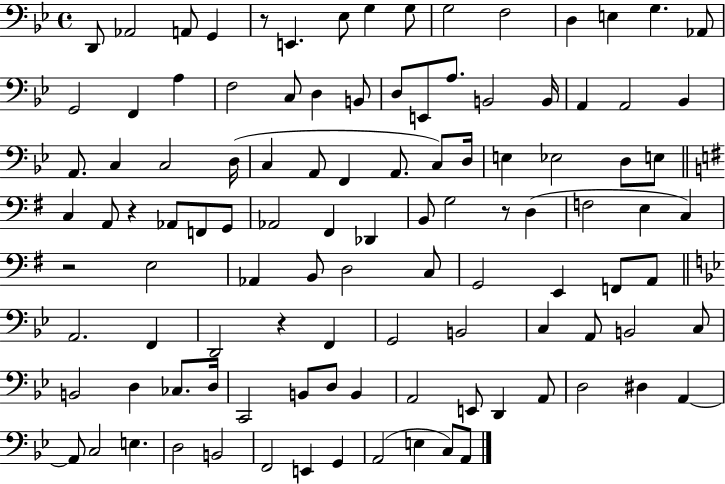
D2/e Ab2/h A2/e G2/q R/e E2/q. Eb3/e G3/q G3/e G3/h F3/h D3/q E3/q G3/q. Ab2/e G2/h F2/q A3/q F3/h C3/e D3/q B2/e D3/e E2/e A3/e. B2/h B2/s A2/q A2/h Bb2/q A2/e. C3/q C3/h D3/s C3/q A2/e F2/q A2/e. C3/e D3/s E3/q Eb3/h D3/e E3/e C3/q A2/e R/q Ab2/e F2/e G2/e Ab2/h F#2/q Db2/q B2/e G3/h R/e D3/q F3/h E3/q C3/q R/h E3/h Ab2/q B2/e D3/h C3/e G2/h E2/q F2/e A2/e A2/h. F2/q D2/h R/q F2/q G2/h B2/h C3/q A2/e B2/h C3/e B2/h D3/q Cb3/e. D3/s C2/h B2/e D3/e B2/q A2/h E2/e D2/q A2/e D3/h D#3/q A2/q A2/e C3/h E3/q. D3/h B2/h F2/h E2/q G2/q A2/h E3/q C3/e A2/e